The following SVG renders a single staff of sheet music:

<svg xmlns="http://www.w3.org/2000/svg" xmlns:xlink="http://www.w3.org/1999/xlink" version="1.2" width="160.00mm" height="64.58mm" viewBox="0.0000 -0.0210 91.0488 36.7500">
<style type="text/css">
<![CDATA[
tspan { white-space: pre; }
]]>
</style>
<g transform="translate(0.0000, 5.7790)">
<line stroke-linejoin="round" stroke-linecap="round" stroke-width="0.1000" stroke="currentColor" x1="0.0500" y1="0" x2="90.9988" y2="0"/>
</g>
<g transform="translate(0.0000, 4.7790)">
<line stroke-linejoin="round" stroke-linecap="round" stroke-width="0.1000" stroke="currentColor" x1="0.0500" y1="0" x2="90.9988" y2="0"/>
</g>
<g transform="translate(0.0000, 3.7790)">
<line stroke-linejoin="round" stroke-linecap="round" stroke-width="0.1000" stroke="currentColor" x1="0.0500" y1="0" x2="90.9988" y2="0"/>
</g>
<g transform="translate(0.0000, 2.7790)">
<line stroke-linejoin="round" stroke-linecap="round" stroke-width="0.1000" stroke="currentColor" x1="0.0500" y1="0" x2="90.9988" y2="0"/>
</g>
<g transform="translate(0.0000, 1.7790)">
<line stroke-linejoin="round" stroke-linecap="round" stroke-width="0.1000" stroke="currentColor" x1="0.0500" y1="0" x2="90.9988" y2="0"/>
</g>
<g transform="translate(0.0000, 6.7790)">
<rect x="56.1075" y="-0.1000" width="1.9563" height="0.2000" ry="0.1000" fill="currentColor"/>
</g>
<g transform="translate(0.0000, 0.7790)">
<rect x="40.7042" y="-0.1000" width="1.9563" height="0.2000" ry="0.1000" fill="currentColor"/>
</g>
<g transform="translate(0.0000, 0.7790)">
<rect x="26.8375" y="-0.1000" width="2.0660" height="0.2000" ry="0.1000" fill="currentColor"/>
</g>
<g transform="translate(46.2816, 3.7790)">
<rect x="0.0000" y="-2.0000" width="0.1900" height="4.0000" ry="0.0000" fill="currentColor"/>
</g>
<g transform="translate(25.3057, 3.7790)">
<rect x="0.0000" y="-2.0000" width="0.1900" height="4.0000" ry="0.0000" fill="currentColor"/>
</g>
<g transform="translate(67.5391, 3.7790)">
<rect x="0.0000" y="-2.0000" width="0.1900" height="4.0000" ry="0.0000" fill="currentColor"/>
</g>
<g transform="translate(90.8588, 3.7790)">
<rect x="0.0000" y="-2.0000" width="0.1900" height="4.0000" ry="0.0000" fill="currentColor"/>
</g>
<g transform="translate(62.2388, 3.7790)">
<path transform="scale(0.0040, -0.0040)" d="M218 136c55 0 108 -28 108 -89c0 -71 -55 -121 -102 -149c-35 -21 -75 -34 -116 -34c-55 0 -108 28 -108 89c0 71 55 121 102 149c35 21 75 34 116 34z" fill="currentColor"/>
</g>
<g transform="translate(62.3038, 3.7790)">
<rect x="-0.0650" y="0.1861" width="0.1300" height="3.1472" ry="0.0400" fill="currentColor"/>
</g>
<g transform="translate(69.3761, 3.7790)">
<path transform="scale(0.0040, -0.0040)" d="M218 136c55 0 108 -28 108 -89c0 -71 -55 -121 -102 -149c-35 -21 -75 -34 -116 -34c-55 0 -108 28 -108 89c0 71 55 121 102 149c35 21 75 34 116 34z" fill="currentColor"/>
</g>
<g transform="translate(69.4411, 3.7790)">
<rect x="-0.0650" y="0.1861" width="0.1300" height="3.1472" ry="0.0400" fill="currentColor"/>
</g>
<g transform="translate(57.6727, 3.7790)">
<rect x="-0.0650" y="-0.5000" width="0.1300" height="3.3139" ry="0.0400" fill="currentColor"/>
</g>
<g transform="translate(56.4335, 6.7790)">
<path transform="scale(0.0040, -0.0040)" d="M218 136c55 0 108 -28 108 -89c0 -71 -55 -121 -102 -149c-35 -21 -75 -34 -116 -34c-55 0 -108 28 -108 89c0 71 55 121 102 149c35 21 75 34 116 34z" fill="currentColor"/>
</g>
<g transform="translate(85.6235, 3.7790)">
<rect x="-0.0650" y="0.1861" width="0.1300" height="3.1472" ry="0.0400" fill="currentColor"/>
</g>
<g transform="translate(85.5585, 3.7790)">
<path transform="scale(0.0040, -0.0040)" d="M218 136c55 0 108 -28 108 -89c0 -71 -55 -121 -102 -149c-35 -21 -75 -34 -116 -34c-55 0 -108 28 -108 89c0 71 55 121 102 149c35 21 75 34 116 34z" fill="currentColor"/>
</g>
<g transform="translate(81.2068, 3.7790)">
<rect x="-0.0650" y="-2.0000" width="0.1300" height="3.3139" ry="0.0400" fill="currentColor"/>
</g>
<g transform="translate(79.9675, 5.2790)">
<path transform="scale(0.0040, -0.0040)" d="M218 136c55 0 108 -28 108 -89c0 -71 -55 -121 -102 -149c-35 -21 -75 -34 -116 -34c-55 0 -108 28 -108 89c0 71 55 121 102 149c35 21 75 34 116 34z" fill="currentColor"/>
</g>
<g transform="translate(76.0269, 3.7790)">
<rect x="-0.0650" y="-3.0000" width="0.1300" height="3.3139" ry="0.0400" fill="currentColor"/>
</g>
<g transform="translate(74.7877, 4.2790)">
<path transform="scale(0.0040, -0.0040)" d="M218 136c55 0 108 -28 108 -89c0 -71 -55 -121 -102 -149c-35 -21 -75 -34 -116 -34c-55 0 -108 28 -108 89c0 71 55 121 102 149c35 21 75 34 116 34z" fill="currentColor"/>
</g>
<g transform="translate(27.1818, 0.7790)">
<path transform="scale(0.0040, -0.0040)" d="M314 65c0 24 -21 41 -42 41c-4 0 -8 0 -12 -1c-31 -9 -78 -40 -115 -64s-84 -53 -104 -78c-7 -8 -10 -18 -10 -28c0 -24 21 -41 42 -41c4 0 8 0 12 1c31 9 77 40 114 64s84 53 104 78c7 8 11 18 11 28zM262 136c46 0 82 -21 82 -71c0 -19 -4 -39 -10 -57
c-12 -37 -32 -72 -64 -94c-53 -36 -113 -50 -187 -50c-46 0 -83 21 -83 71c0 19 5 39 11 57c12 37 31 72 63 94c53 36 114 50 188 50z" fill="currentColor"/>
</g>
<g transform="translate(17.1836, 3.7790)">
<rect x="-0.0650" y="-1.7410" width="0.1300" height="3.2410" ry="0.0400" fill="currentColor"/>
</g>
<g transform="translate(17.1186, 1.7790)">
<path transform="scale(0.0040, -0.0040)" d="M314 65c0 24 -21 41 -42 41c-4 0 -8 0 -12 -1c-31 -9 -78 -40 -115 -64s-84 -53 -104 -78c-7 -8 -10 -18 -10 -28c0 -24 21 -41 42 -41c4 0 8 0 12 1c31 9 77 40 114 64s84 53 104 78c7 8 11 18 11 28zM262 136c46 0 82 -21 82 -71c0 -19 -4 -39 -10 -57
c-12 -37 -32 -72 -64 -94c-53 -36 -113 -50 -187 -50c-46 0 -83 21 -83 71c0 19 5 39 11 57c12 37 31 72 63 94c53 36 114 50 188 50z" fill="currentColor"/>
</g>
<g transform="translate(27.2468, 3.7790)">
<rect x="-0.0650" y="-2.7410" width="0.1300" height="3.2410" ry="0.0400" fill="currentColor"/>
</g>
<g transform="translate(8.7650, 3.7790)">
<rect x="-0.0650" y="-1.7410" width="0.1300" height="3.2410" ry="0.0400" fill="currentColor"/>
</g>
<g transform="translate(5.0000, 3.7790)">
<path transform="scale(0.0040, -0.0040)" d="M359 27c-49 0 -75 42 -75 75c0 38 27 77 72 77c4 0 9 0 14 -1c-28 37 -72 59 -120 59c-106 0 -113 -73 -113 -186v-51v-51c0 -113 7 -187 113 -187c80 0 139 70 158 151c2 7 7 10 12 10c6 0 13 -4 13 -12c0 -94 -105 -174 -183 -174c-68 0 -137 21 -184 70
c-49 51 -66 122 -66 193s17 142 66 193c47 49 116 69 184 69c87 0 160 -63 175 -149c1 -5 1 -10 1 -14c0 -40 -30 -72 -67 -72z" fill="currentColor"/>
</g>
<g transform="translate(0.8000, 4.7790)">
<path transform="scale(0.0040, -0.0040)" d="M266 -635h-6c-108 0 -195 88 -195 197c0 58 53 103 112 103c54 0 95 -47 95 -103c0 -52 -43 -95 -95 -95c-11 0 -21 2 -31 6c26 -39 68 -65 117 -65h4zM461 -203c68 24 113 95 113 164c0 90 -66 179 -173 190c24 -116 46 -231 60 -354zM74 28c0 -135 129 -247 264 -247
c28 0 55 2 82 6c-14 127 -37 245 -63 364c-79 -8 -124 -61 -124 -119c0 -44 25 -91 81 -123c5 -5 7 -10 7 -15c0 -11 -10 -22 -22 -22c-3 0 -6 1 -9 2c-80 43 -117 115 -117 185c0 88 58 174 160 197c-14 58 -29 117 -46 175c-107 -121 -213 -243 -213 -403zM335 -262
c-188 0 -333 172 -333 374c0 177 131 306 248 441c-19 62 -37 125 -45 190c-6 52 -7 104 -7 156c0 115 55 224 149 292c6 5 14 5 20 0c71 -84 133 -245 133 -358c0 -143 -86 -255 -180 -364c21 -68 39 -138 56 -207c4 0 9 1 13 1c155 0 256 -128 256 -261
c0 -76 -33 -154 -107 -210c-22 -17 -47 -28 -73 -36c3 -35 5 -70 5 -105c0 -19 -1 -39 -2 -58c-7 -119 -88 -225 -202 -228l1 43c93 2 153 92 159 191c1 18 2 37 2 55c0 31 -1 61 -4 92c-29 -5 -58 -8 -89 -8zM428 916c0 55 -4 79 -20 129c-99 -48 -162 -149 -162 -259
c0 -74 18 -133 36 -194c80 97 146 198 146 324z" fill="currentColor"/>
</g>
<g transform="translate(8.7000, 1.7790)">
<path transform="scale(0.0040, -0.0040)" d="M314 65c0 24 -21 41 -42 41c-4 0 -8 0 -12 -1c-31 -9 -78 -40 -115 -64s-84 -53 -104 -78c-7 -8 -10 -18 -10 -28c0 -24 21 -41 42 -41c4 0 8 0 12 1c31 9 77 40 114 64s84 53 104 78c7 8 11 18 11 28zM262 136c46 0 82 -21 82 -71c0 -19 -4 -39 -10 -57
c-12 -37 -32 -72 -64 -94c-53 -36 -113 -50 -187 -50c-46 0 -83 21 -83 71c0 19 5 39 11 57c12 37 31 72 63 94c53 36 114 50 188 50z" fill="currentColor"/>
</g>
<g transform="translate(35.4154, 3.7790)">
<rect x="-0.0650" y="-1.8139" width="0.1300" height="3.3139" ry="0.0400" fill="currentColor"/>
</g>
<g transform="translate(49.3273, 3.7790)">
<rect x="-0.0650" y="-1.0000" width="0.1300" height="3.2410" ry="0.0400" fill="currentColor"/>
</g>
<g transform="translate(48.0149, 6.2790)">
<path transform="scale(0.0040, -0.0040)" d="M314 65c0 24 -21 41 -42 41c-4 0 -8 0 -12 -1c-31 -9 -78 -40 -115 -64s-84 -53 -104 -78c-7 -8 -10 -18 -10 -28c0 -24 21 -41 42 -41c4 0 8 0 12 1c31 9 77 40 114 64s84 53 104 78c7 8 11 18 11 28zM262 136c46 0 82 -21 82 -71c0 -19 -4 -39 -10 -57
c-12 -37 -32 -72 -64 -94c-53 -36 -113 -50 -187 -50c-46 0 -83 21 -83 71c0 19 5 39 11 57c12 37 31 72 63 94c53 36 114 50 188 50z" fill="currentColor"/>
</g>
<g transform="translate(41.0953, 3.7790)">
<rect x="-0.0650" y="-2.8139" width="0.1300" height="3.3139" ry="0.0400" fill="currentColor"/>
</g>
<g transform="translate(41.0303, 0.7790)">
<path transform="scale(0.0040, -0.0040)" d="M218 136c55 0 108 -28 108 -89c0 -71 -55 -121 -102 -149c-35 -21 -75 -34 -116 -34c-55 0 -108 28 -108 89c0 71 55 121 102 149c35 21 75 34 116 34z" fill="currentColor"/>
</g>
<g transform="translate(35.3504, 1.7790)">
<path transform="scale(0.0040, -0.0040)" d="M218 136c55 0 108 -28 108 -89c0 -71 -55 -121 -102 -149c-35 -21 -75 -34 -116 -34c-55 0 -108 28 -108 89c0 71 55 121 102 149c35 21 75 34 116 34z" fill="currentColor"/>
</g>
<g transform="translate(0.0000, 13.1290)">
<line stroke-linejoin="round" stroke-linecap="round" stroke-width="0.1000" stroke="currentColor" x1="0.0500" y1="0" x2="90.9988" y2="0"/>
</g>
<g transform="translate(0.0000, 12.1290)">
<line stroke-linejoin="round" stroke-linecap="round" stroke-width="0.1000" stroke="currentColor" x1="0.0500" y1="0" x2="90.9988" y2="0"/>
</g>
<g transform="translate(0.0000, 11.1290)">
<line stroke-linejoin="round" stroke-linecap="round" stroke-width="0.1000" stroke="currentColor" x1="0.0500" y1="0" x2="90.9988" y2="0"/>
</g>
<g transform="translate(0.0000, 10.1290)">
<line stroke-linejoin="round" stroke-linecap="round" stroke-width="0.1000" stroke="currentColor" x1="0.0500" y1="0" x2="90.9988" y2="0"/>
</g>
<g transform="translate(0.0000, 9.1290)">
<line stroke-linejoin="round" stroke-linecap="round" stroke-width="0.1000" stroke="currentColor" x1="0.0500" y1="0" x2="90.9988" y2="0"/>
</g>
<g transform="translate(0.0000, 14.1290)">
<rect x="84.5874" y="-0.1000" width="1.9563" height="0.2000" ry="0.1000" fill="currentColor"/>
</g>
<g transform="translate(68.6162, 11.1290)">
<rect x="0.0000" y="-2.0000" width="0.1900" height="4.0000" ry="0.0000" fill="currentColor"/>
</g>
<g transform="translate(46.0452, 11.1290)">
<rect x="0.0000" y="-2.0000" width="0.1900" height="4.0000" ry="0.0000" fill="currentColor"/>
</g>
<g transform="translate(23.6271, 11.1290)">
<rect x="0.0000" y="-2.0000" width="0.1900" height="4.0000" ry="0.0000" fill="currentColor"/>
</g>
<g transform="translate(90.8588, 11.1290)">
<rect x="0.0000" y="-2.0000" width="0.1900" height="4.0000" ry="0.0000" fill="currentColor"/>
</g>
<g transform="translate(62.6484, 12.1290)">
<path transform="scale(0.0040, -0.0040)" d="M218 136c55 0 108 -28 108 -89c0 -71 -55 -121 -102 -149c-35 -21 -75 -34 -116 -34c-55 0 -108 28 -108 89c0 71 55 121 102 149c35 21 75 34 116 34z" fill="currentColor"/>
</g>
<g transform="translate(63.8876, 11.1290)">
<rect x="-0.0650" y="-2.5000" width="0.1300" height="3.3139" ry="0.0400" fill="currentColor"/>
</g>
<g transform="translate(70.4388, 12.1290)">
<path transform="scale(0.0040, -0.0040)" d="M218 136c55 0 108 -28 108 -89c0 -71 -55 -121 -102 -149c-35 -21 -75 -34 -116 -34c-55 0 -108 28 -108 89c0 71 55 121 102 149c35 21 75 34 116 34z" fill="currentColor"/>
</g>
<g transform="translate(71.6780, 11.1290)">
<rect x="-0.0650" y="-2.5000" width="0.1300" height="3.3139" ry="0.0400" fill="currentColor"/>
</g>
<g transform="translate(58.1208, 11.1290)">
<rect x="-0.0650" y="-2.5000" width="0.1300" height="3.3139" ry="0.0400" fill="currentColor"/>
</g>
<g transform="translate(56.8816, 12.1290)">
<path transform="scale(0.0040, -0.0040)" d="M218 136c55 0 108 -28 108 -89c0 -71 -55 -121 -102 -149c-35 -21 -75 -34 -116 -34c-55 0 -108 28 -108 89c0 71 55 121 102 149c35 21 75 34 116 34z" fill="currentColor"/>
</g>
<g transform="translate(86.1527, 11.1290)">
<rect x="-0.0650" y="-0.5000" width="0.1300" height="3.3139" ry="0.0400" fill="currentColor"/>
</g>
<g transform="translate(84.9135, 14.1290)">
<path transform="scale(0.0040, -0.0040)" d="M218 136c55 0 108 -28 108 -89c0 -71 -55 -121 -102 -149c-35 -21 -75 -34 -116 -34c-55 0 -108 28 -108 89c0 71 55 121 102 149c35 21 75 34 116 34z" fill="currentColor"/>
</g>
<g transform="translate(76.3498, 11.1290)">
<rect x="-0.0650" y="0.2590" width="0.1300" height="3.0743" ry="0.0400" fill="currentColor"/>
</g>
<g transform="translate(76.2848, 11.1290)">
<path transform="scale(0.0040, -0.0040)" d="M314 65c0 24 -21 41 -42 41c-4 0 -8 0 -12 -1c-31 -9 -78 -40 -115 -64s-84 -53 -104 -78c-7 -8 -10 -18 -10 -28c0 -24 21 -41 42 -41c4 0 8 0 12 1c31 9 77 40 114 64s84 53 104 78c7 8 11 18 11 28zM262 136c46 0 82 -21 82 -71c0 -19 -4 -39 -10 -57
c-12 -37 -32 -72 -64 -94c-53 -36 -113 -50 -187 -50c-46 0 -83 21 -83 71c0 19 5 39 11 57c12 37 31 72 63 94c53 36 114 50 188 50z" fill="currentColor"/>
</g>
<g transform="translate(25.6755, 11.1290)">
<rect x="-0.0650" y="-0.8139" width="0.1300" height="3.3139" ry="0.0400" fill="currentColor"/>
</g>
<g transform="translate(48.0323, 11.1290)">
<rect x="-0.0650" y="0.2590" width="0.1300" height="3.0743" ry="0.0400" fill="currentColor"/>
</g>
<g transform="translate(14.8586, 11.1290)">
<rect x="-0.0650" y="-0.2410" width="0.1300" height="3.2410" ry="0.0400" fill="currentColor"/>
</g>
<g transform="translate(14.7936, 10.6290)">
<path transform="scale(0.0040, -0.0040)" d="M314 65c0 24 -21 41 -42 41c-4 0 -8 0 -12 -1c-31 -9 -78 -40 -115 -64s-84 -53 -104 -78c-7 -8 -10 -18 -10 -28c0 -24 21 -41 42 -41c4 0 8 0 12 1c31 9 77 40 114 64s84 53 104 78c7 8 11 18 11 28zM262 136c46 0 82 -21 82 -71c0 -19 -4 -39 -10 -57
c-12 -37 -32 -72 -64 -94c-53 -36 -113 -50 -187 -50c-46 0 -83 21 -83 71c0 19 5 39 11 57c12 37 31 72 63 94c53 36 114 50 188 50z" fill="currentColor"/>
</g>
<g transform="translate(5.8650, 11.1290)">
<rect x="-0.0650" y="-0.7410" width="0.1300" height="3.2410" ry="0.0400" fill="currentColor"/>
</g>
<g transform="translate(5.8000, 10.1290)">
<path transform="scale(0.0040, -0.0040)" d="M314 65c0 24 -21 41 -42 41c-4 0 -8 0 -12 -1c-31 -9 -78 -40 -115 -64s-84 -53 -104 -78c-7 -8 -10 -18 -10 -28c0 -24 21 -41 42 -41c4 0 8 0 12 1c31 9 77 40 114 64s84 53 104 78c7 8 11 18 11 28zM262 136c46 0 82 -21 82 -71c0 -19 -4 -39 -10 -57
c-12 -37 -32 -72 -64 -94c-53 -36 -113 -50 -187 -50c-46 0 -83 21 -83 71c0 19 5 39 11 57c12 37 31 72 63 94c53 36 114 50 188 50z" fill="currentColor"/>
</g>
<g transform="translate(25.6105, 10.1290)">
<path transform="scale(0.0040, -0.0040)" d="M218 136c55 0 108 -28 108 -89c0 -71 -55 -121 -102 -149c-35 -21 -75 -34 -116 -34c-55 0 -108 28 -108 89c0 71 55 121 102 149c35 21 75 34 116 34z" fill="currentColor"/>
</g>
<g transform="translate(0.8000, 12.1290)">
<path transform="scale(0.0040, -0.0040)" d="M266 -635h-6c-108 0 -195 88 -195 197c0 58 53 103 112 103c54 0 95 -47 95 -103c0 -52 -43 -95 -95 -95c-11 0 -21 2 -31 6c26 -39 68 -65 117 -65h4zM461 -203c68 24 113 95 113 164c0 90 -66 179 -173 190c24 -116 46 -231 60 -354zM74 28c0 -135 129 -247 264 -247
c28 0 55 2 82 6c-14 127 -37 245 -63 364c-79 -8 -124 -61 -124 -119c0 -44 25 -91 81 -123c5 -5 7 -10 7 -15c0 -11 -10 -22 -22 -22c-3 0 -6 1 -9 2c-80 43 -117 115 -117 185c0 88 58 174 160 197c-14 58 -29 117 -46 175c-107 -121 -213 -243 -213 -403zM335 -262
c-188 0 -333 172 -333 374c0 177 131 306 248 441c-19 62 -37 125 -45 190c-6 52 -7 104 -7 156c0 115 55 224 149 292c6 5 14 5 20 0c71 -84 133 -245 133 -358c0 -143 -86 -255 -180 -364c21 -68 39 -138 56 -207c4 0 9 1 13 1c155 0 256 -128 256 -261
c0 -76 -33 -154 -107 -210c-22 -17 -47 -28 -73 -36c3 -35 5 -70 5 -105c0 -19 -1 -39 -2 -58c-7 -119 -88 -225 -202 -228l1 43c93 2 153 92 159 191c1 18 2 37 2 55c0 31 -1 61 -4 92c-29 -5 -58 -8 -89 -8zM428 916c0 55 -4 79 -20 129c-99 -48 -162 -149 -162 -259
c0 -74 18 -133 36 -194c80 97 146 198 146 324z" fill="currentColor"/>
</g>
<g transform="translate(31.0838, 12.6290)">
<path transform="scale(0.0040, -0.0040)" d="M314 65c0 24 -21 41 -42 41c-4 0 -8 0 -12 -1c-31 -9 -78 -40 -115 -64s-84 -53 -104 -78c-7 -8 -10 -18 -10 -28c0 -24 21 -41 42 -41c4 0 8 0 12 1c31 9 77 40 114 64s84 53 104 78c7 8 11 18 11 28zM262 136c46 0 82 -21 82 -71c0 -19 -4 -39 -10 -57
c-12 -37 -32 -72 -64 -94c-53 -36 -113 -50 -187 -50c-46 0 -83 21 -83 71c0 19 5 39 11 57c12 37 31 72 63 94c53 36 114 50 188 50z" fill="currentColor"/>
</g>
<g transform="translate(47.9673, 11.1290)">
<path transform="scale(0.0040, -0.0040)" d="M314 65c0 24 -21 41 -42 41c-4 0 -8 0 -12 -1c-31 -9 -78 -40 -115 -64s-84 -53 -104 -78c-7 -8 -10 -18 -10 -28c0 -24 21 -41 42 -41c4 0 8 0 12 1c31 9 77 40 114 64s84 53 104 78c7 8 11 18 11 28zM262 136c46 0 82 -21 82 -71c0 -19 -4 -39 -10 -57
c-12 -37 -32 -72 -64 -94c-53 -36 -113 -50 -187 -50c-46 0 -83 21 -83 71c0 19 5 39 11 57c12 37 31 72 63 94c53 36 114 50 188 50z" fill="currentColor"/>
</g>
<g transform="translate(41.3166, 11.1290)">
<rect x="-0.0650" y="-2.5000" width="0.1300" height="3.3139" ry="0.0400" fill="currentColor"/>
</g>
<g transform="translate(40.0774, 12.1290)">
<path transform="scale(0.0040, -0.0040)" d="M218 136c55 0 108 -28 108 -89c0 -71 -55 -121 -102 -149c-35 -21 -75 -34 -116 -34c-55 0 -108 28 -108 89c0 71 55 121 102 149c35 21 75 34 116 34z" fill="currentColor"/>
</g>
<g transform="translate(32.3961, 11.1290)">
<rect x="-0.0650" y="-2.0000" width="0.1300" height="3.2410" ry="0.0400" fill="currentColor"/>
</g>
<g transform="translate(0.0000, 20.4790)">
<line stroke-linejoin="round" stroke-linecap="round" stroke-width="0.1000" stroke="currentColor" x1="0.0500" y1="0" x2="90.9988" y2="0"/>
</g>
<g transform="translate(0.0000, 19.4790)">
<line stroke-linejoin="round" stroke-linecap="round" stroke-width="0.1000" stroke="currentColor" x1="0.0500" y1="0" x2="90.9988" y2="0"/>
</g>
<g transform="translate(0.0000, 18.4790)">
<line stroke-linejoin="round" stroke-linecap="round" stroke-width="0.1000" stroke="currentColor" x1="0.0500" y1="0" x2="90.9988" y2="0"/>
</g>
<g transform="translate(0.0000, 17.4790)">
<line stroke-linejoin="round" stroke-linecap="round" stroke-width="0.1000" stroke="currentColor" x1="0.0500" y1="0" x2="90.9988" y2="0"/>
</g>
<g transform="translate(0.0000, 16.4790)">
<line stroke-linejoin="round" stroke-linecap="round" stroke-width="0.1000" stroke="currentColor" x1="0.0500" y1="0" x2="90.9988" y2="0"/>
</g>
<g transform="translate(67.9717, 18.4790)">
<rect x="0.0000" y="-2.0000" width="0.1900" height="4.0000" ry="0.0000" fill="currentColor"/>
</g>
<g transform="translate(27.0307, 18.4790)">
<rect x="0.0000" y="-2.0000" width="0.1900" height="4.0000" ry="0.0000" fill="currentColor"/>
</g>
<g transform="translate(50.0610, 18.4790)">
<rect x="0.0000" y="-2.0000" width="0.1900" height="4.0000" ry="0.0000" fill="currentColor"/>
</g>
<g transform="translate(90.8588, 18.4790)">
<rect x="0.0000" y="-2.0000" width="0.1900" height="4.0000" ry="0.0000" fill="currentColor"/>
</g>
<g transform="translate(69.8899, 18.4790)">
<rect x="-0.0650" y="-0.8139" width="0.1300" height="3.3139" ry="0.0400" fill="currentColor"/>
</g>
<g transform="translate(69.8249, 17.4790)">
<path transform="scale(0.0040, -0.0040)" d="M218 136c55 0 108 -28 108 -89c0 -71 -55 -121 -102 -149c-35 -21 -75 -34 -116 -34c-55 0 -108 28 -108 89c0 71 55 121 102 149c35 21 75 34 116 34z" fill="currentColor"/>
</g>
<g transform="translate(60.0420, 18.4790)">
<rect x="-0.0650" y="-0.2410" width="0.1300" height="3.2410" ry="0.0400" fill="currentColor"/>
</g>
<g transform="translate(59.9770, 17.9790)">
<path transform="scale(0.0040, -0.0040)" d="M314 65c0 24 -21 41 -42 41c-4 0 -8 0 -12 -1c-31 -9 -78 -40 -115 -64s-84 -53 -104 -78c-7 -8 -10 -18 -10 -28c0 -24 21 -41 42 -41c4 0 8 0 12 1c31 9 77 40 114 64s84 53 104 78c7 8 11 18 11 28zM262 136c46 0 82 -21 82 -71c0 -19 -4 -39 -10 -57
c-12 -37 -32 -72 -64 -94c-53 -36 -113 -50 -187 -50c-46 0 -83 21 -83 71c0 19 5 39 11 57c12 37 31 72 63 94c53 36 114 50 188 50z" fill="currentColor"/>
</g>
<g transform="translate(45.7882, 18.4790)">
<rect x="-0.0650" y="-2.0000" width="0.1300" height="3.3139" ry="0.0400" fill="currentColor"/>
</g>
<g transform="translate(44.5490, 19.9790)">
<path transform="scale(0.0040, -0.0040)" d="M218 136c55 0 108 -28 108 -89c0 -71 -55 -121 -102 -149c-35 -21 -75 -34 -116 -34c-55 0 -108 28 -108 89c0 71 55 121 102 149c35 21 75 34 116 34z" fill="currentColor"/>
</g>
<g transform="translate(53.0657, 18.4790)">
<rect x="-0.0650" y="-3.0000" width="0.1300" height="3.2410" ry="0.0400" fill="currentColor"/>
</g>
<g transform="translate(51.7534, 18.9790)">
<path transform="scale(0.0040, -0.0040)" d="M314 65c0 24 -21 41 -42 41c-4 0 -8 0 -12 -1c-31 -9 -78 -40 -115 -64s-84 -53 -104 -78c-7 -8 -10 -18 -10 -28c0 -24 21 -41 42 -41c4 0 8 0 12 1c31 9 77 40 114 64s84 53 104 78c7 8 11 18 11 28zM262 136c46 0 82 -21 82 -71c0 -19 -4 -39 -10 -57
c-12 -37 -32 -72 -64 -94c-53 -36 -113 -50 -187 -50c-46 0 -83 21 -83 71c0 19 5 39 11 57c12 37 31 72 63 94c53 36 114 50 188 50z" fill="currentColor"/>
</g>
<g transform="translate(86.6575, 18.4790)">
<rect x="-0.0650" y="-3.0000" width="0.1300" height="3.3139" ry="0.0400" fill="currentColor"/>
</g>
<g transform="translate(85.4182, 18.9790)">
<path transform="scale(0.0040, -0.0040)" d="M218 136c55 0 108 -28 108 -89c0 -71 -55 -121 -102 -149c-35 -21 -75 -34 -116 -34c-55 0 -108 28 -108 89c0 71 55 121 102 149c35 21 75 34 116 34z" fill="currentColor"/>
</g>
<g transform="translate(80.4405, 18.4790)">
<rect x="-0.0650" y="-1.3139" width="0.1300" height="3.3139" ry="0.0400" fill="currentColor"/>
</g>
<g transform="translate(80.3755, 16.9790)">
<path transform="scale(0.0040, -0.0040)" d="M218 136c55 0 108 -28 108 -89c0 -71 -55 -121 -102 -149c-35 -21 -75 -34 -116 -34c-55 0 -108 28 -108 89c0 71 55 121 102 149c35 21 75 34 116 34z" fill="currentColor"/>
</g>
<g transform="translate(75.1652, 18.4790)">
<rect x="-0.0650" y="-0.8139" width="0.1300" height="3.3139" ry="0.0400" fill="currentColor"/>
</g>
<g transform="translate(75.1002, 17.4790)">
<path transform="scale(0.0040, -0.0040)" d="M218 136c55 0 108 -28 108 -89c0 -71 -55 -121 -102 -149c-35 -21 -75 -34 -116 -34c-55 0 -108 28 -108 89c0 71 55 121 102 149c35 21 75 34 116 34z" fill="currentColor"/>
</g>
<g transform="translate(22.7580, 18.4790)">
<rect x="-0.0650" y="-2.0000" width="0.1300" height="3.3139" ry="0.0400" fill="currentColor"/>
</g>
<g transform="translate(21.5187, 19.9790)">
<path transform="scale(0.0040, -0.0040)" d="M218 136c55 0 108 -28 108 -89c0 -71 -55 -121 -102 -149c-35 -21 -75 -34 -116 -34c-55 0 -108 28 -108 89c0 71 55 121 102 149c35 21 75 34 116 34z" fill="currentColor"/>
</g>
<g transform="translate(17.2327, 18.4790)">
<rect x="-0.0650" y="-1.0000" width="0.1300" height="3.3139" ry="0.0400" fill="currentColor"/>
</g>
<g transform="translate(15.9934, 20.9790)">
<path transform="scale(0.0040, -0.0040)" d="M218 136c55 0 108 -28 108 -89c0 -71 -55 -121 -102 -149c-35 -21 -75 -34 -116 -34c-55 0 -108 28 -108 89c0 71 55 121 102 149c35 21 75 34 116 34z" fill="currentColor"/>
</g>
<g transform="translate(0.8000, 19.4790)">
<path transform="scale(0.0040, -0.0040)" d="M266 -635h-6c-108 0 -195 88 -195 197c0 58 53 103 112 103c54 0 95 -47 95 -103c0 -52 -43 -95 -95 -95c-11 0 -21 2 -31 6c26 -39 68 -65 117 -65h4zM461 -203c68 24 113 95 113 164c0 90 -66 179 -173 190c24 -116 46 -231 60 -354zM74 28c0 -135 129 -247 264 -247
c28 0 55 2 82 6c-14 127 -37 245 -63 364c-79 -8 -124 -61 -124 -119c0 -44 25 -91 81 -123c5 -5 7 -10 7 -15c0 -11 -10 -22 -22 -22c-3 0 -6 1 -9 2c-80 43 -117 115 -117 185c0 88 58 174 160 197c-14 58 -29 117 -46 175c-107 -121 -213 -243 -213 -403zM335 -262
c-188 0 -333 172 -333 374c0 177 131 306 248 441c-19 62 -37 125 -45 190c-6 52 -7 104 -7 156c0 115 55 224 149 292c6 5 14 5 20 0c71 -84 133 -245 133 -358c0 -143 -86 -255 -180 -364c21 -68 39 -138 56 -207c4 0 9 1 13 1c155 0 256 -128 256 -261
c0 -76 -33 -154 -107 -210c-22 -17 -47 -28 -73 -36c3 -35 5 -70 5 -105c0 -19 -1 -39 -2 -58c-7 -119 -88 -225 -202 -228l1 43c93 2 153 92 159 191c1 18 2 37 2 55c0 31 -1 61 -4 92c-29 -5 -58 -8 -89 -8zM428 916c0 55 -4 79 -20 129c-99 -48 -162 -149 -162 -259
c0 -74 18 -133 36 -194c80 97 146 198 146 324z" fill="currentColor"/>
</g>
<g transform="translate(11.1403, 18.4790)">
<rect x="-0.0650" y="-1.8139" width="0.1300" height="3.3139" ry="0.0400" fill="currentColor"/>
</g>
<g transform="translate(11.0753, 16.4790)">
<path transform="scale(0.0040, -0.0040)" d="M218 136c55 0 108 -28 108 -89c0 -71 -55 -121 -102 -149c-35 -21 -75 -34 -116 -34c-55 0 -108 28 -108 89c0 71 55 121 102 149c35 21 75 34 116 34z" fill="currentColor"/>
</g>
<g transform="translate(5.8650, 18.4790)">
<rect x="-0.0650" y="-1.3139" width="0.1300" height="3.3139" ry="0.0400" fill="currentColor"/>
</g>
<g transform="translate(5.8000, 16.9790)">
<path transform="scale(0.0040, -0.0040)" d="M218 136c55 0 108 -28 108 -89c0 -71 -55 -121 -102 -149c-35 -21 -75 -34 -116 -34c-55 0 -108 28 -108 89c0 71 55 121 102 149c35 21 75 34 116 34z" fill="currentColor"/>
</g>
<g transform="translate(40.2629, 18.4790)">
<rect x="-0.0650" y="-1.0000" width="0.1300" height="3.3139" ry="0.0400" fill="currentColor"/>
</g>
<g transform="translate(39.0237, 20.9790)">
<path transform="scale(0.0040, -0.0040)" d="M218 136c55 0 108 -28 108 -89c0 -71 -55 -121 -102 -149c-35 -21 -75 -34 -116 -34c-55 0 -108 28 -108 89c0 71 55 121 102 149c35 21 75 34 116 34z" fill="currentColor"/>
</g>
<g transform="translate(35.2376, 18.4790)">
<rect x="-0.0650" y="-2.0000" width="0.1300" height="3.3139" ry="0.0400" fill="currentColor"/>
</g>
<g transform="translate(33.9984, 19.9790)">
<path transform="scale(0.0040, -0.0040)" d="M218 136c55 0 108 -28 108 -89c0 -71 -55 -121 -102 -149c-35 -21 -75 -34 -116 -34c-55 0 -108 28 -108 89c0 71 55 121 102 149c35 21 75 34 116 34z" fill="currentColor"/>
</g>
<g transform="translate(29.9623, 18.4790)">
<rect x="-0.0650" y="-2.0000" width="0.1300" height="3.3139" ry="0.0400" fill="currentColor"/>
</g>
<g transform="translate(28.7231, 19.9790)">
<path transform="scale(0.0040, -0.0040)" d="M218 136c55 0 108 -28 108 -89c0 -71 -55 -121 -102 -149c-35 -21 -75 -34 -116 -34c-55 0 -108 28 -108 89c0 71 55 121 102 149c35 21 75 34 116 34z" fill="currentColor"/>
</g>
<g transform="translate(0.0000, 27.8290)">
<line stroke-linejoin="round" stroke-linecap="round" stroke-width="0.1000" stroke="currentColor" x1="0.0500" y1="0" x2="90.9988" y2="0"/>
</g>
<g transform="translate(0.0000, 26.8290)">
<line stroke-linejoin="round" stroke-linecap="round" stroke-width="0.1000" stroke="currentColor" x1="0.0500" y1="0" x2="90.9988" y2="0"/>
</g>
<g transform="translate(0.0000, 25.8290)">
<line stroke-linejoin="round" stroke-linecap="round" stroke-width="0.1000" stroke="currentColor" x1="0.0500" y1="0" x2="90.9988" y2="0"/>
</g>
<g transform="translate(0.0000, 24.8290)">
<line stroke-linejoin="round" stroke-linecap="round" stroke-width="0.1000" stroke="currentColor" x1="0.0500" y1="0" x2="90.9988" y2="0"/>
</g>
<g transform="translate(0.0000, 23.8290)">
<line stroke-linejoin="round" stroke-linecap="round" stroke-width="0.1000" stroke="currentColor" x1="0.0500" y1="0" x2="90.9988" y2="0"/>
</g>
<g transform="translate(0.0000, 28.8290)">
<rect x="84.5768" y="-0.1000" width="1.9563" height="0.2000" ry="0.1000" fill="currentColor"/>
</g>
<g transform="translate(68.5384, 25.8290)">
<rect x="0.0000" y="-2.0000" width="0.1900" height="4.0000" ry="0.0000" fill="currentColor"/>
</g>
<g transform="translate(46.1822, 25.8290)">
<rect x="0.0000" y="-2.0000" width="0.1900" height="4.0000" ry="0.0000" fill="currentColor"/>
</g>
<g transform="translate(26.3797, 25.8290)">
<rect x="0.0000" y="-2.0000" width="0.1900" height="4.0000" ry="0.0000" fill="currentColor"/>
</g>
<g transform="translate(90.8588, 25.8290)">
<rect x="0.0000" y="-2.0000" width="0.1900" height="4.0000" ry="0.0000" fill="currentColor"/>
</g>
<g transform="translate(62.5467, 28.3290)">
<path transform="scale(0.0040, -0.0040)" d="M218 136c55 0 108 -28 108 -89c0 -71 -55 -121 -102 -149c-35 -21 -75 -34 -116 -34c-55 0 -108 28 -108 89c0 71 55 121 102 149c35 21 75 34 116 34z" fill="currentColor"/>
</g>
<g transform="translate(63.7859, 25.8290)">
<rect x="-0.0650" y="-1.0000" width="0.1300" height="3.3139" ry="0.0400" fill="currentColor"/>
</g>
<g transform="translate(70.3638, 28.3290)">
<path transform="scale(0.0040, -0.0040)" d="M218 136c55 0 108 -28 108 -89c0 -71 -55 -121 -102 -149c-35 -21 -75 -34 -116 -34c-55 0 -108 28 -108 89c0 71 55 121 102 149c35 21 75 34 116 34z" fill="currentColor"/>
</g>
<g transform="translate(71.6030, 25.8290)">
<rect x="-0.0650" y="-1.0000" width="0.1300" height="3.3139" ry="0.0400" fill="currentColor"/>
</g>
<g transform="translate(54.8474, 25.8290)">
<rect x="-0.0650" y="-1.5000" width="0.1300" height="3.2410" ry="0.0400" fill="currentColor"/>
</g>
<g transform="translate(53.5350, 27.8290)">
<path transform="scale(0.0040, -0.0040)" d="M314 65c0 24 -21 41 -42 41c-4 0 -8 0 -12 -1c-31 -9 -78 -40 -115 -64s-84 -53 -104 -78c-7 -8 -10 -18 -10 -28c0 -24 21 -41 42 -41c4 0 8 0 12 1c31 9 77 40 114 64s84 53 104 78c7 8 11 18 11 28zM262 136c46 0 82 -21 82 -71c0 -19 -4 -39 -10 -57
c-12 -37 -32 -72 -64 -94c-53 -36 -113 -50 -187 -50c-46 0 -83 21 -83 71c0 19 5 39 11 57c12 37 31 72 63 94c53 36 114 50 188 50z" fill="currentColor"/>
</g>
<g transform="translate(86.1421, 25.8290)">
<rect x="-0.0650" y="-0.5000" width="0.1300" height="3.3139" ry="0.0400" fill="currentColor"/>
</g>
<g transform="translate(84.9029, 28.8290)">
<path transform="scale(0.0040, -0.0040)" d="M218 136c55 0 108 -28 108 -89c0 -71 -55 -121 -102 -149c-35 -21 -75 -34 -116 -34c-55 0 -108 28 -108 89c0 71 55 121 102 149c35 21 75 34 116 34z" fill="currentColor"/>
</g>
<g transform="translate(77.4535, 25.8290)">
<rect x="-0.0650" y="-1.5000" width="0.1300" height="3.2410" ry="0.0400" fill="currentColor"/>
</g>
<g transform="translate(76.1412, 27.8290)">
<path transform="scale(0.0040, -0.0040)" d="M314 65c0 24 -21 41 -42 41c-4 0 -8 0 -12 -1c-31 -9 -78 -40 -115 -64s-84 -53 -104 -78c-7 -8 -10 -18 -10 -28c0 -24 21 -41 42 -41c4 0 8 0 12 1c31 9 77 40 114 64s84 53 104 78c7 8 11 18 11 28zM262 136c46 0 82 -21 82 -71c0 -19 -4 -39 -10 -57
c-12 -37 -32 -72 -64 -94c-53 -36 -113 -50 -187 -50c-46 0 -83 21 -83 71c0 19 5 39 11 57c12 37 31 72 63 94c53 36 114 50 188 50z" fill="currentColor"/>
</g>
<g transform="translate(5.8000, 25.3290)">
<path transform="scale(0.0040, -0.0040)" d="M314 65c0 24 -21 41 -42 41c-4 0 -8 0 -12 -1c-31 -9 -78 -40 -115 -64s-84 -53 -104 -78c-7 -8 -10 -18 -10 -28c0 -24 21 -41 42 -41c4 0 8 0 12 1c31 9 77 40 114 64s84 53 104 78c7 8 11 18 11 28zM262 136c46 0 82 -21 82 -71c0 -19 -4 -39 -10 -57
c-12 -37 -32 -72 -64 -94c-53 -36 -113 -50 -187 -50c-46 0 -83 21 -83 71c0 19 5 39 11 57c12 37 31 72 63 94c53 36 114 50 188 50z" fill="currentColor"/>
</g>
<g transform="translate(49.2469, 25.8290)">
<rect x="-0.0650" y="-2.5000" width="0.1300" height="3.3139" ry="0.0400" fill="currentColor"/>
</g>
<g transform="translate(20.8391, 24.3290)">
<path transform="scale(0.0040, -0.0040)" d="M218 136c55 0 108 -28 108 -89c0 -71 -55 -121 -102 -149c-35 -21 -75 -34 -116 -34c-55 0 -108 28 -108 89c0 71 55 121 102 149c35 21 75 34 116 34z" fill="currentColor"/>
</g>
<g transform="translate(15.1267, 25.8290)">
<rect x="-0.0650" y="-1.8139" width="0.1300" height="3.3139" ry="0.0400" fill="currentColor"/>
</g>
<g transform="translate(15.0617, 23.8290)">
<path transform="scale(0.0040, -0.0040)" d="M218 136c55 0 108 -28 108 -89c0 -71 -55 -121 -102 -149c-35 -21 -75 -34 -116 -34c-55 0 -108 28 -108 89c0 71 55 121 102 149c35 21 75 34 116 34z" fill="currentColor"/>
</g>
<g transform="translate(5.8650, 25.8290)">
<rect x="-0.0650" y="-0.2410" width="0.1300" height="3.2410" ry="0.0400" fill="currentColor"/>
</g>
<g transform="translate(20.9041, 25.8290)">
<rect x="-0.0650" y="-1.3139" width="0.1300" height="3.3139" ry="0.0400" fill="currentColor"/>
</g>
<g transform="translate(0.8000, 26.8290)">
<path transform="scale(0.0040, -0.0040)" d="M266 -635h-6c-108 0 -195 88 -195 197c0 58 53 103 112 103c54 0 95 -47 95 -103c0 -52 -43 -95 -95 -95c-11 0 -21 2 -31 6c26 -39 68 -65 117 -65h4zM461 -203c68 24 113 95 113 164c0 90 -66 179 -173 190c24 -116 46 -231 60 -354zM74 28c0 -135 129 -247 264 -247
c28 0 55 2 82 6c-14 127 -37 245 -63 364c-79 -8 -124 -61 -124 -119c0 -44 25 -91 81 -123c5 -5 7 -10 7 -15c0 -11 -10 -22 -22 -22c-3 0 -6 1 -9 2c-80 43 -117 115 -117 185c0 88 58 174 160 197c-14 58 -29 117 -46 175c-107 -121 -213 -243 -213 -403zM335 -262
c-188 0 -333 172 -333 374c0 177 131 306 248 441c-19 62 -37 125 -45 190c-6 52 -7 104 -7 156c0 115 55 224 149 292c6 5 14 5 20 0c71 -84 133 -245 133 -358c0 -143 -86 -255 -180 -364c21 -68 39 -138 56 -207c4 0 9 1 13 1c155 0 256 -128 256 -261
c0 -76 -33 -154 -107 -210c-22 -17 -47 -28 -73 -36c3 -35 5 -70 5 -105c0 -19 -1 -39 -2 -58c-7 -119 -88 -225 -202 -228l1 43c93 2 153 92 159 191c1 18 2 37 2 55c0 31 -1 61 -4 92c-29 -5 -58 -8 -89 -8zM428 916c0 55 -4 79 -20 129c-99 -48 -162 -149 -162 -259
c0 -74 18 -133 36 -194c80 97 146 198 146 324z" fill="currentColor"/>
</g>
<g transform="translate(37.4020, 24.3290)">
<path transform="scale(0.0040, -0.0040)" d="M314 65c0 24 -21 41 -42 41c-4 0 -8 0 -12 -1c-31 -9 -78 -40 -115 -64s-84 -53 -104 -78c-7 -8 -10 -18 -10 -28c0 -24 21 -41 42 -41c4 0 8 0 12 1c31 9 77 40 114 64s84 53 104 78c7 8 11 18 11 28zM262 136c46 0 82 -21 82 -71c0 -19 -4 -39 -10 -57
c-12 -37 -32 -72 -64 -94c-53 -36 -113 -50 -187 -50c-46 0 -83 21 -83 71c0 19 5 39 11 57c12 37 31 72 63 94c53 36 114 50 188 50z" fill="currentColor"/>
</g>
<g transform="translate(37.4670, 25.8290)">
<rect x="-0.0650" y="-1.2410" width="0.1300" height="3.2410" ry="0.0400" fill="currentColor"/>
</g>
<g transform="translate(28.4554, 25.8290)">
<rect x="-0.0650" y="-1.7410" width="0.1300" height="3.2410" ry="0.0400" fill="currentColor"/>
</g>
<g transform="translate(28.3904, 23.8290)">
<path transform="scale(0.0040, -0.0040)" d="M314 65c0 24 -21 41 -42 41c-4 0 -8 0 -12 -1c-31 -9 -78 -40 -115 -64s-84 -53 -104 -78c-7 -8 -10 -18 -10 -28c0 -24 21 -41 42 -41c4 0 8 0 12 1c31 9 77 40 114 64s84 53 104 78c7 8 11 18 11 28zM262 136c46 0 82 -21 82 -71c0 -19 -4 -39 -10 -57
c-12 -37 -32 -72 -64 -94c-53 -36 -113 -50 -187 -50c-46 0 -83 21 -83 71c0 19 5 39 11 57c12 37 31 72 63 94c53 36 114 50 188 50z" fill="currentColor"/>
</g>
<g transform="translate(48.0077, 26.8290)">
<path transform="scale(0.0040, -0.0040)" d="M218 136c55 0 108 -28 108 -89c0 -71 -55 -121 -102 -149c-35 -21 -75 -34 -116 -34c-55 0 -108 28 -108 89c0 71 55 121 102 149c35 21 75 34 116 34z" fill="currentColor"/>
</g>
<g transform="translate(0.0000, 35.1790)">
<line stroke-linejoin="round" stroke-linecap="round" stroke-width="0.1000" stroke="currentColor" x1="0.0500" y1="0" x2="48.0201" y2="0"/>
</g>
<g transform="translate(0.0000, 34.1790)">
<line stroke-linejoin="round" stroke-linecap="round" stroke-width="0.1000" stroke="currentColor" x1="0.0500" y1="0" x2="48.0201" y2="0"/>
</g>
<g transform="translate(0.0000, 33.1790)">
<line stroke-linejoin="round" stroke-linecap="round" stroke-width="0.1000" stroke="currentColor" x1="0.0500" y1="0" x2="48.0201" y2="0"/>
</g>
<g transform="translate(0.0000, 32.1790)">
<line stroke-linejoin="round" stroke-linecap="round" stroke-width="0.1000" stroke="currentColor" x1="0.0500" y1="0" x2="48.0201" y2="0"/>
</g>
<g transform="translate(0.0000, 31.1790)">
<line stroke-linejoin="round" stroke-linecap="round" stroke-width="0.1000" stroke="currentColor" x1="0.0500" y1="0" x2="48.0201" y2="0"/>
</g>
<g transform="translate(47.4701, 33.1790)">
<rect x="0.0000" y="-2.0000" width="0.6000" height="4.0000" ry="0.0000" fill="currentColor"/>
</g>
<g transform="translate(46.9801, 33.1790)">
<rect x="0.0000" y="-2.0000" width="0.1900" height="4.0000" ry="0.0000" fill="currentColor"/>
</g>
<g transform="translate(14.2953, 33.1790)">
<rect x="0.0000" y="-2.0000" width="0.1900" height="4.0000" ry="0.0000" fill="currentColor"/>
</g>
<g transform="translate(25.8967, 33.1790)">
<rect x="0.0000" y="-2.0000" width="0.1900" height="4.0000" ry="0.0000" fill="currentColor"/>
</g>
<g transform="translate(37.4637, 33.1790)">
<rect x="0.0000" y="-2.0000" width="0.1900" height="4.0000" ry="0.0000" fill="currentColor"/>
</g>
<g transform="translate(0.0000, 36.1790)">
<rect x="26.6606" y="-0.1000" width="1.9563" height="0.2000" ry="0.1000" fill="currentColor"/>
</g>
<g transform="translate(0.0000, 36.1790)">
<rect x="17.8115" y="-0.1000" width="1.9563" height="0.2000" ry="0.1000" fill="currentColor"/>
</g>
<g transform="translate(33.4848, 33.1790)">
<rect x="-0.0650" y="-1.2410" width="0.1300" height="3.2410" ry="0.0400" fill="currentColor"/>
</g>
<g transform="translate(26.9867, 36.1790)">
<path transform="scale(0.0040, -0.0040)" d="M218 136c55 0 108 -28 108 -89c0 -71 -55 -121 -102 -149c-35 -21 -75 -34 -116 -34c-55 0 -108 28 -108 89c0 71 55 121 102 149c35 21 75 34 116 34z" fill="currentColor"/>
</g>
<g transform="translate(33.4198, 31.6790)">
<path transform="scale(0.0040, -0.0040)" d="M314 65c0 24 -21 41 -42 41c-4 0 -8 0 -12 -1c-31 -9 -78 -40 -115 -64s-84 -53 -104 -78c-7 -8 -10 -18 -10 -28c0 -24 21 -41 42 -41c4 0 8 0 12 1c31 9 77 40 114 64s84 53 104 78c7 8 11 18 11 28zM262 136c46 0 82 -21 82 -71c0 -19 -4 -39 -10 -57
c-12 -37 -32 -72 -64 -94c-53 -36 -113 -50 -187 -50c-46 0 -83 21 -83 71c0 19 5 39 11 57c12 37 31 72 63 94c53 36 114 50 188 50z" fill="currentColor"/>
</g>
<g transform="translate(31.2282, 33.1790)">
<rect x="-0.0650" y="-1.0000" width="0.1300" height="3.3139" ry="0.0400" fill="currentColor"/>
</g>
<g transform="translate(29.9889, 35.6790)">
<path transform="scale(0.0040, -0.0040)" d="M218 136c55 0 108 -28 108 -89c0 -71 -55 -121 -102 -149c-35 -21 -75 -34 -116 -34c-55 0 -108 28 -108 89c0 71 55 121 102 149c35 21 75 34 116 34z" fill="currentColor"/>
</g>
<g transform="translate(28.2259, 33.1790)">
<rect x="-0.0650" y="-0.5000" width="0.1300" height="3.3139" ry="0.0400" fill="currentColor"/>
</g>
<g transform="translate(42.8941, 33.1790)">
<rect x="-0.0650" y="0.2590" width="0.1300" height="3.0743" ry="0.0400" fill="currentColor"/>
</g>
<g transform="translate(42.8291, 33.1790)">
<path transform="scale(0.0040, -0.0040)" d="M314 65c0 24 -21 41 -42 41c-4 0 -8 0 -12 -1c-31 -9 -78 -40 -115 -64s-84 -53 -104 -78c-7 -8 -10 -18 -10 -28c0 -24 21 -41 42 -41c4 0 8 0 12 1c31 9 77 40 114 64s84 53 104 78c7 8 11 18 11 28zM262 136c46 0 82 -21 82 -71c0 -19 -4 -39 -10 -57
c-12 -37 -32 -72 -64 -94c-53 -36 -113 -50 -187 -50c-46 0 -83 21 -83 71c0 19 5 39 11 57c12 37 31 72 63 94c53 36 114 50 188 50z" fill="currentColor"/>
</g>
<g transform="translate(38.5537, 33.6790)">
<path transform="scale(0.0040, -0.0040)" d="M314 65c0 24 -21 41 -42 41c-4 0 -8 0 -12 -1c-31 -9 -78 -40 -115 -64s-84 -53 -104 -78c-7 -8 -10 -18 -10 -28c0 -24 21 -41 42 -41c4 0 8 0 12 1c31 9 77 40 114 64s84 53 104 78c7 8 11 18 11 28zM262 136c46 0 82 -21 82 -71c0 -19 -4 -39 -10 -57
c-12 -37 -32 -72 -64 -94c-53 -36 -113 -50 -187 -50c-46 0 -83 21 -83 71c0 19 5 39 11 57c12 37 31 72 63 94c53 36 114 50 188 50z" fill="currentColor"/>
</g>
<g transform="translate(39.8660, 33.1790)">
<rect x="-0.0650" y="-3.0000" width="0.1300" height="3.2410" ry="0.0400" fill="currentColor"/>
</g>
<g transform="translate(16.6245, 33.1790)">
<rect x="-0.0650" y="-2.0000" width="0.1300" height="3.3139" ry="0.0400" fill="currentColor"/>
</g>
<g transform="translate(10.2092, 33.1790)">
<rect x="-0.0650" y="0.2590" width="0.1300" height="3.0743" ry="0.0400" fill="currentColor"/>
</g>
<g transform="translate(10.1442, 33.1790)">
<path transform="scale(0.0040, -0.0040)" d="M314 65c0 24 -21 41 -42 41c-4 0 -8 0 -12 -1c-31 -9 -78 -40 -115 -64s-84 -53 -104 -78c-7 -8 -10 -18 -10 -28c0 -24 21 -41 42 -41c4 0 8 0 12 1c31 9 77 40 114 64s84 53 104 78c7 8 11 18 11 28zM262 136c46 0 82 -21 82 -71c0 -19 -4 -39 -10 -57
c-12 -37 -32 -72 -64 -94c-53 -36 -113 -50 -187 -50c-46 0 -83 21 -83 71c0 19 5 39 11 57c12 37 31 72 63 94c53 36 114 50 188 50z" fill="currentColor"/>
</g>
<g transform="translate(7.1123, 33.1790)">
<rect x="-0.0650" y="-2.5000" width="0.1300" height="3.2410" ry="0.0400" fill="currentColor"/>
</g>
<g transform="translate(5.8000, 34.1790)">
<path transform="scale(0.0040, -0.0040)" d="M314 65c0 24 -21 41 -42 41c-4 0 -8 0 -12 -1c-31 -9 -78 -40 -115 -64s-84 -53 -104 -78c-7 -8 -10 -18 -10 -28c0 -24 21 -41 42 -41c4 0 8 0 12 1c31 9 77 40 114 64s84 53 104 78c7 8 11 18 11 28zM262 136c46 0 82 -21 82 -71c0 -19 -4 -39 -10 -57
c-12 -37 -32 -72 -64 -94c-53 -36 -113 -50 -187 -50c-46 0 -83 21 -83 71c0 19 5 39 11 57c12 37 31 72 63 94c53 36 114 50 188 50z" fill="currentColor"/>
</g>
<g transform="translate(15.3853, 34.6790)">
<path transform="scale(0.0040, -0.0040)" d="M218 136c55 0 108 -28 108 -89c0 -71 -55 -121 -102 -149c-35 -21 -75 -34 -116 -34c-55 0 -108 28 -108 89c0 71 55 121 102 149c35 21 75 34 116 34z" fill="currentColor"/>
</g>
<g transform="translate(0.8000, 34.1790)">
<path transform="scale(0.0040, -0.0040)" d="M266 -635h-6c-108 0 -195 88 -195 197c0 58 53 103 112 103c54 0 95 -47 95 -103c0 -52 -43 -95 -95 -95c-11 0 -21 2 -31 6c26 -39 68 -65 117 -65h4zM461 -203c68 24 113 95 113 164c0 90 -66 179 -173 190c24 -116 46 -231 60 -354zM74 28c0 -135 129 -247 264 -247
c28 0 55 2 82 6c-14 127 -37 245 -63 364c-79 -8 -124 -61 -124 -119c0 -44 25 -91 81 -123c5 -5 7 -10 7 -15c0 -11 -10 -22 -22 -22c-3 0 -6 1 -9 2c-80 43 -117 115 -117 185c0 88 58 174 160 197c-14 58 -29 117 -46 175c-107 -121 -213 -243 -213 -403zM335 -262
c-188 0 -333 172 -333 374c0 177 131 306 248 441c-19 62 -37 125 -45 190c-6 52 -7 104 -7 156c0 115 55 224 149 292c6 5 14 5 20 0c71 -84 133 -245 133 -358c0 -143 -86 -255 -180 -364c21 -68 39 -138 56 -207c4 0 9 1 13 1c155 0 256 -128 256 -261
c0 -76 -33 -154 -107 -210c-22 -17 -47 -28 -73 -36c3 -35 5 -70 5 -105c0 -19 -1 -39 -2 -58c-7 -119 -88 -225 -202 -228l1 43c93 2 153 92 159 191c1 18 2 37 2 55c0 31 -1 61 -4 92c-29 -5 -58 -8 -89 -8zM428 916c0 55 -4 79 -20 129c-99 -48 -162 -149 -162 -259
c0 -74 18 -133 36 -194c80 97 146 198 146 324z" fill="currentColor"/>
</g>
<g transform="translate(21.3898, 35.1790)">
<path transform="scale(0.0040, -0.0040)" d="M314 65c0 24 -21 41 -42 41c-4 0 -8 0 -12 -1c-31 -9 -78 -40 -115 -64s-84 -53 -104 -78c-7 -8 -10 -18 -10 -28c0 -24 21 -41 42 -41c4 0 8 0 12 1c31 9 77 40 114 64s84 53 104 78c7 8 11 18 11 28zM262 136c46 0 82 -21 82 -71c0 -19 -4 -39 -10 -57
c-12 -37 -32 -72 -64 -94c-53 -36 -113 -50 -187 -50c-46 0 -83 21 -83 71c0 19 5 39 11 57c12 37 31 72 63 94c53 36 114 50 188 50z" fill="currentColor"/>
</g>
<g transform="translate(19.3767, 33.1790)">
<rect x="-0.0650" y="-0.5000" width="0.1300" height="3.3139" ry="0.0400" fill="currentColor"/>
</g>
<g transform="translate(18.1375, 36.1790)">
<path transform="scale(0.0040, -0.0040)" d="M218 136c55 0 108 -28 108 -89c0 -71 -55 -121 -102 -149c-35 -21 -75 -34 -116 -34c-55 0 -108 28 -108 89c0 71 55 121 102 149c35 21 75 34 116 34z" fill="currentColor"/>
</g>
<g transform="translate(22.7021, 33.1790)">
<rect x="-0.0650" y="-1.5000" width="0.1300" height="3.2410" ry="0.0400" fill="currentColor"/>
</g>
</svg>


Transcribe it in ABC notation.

X:1
T:
M:C
L:1/8
K:C
f4 f4 | a4 f2 a2 | D4 C2 B2 | B2 A2 F2 B2 |
d4 c4 | d2 F4 G2 | B4 G2 G2 | G2 B4 C2 |
e2 f2 D2 F2 | F2 F2 D2 F2 | A4 c4 | d2 d2 e2 A2 |
c4 f2 e2 | f4 e4 | G2 E4 D2 | D2 E4 C2 |
G4 B4 | F2 C2 E4 | C2 D2 e4 | A4 B4 |]